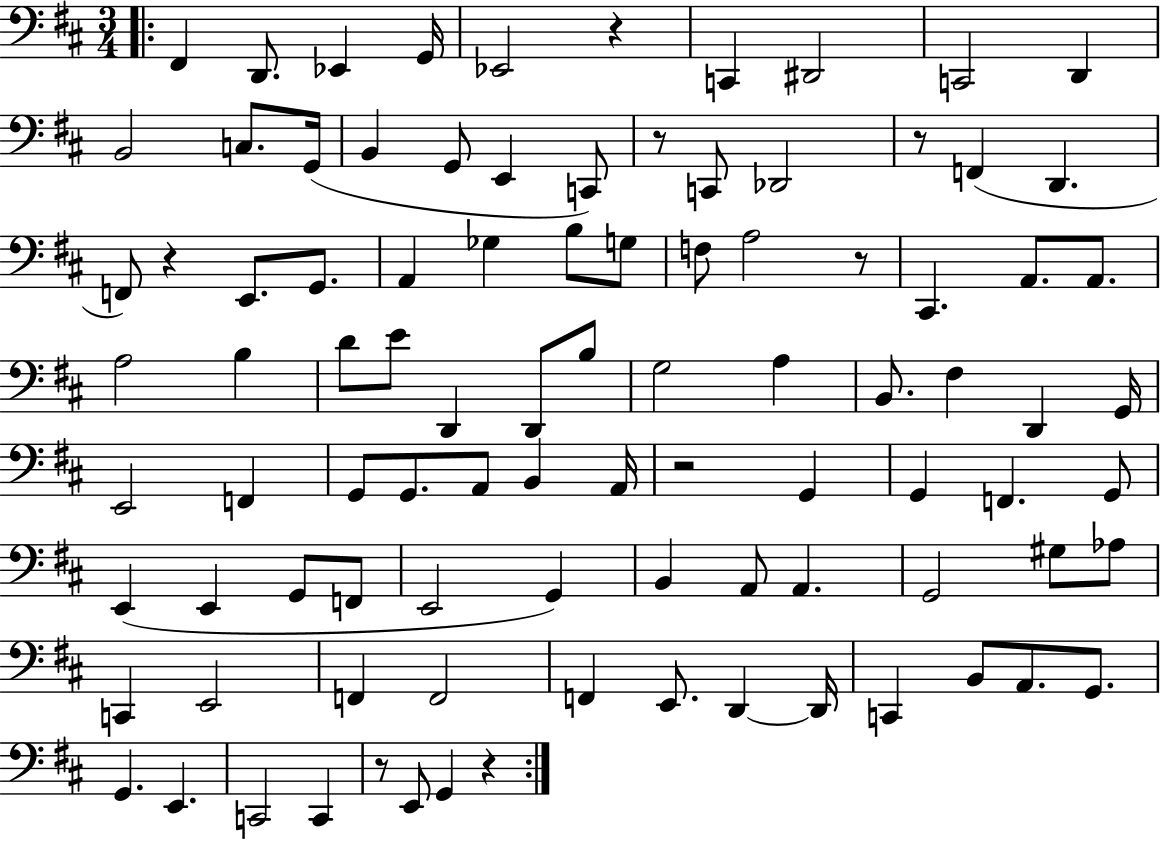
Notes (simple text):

F#2/q D2/e. Eb2/q G2/s Eb2/h R/q C2/q D#2/h C2/h D2/q B2/h C3/e. G2/s B2/q G2/e E2/q C2/e R/e C2/e Db2/h R/e F2/q D2/q. F2/e R/q E2/e. G2/e. A2/q Gb3/q B3/e G3/e F3/e A3/h R/e C#2/q. A2/e. A2/e. A3/h B3/q D4/e E4/e D2/q D2/e B3/e G3/h A3/q B2/e. F#3/q D2/q G2/s E2/h F2/q G2/e G2/e. A2/e B2/q A2/s R/h G2/q G2/q F2/q. G2/e E2/q E2/q G2/e F2/e E2/h G2/q B2/q A2/e A2/q. G2/h G#3/e Ab3/e C2/q E2/h F2/q F2/h F2/q E2/e. D2/q D2/s C2/q B2/e A2/e. G2/e. G2/q. E2/q. C2/h C2/q R/e E2/e G2/q R/q